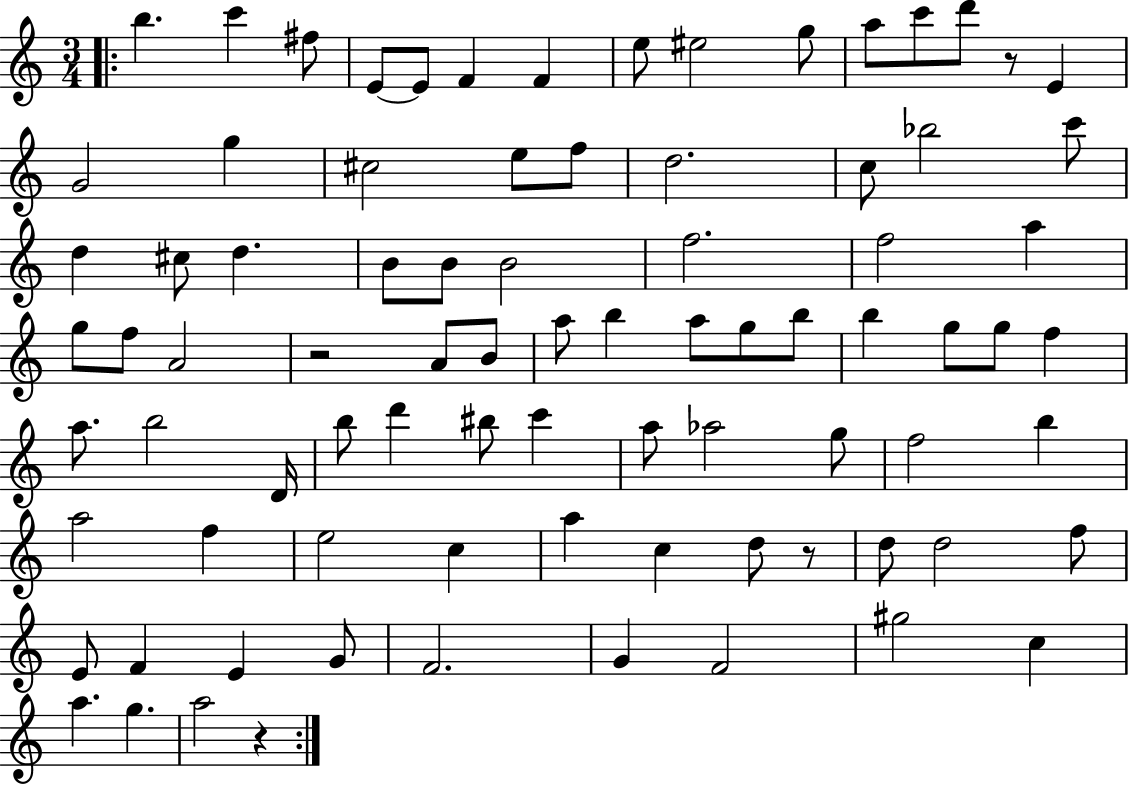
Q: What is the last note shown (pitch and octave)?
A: A5